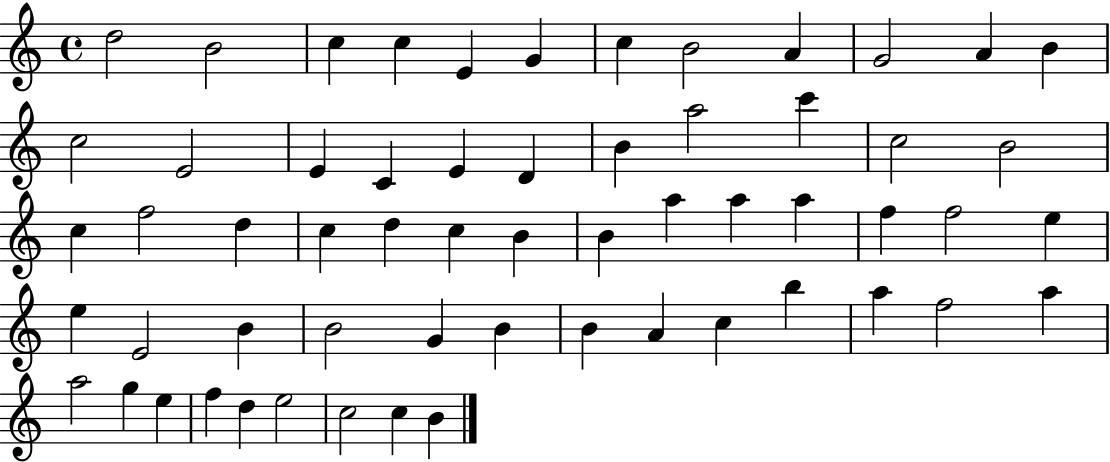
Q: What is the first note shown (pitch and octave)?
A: D5